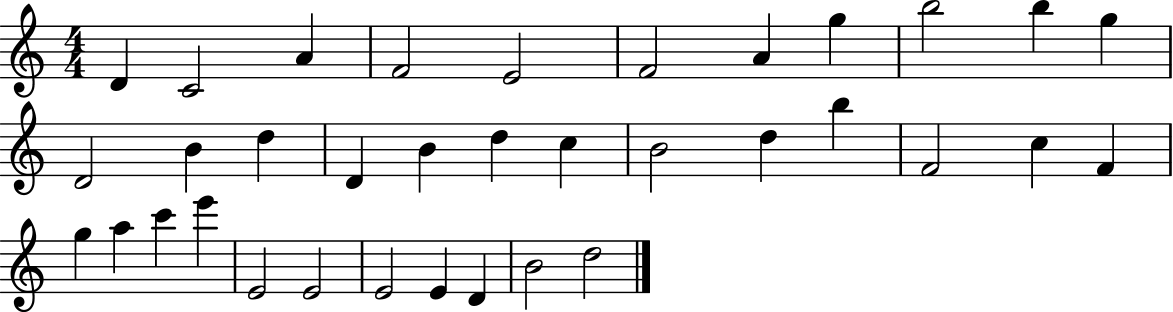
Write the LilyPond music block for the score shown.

{
  \clef treble
  \numericTimeSignature
  \time 4/4
  \key c \major
  d'4 c'2 a'4 | f'2 e'2 | f'2 a'4 g''4 | b''2 b''4 g''4 | \break d'2 b'4 d''4 | d'4 b'4 d''4 c''4 | b'2 d''4 b''4 | f'2 c''4 f'4 | \break g''4 a''4 c'''4 e'''4 | e'2 e'2 | e'2 e'4 d'4 | b'2 d''2 | \break \bar "|."
}